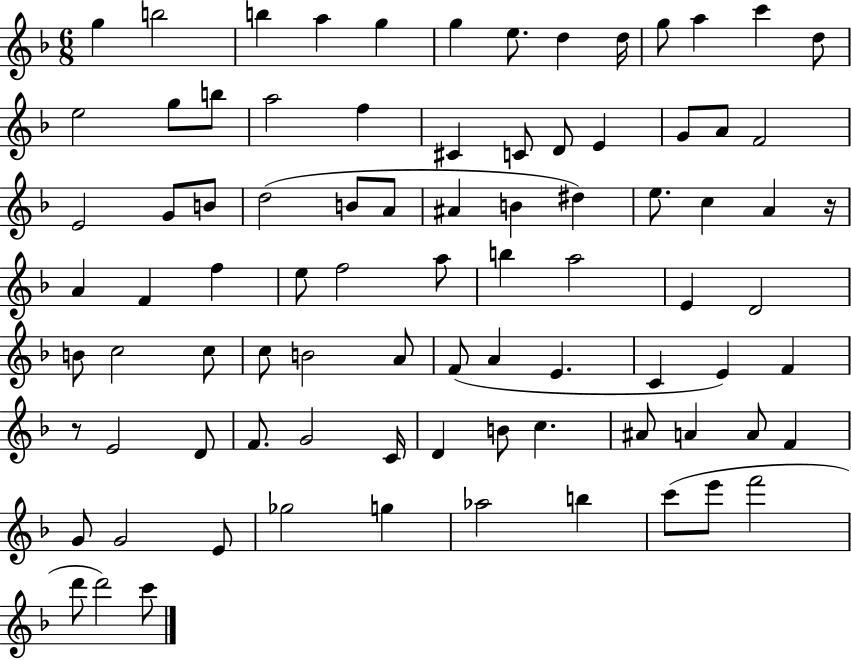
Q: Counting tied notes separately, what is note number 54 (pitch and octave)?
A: F4